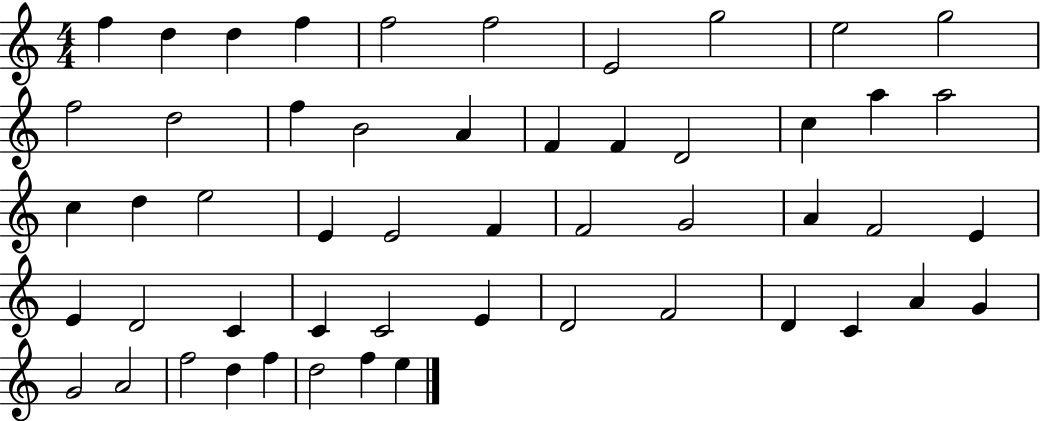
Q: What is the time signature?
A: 4/4